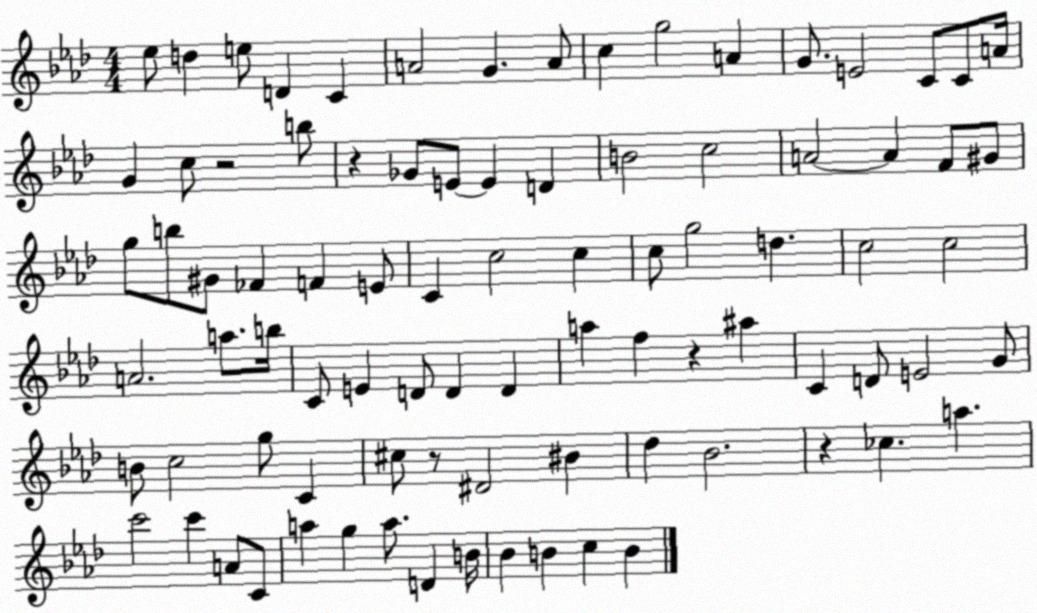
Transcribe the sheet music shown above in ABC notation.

X:1
T:
M:4/4
L:1/8
K:Ab
e =d2 =e =D2 C2 | =A4 G3 =A | c2 g4 =A2 | G3/2 =E4 C C =A/2 |
G2 c z4 =b | z2 _G =E- =E2 =D2 | =B4 c4 | =A4- =A2 F ^G |
g =b ^G _F2 =F2 =E | C2 c4 c2 | c g4 =d3 | c4 c4 |
=A6 =a3/2 =b/2 | C =E2 =D =D2 =D2 | =a2 f2 z2 ^a2 | C2 =D =E4 G |
=B c4 g C2 | ^c z ^D4 ^B2 | d2 B6 | z2 _c3 =a3 |
c'4 c'2 =A C | =a2 g2 =a3/2 =D2 =B/2 | B2 =B2 c2 =B2 |]